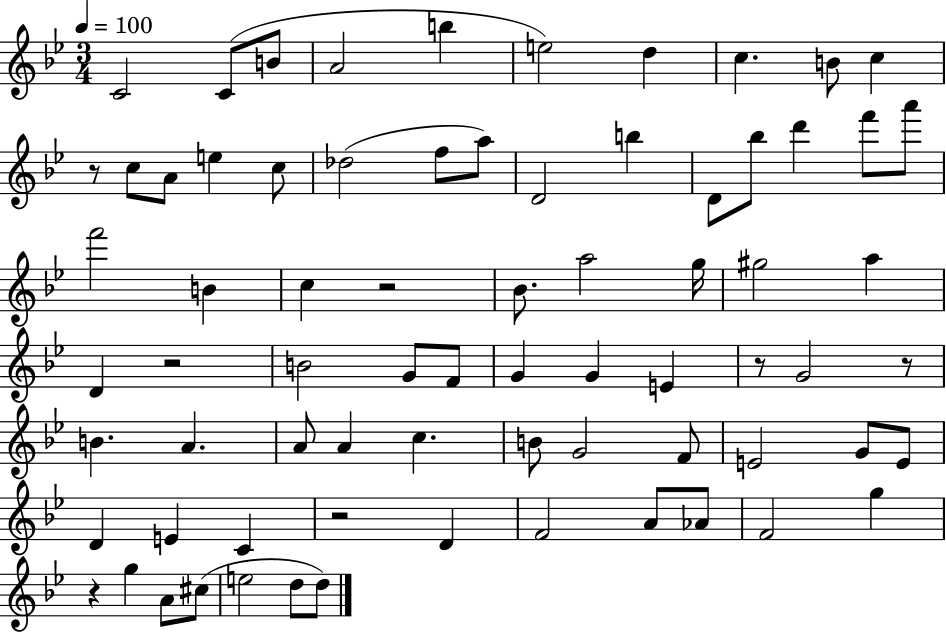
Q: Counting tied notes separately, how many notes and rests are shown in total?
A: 73